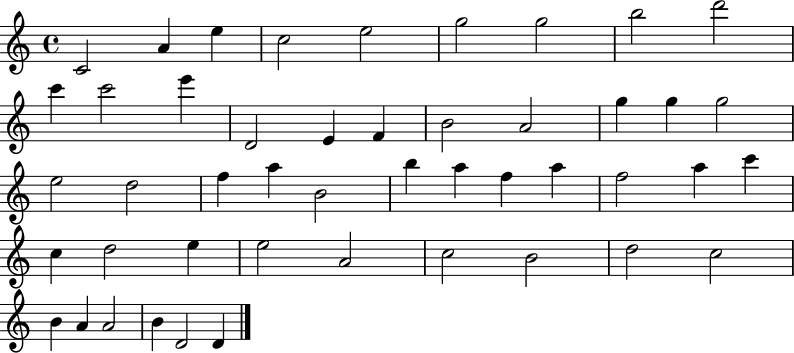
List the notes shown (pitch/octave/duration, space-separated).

C4/h A4/q E5/q C5/h E5/h G5/h G5/h B5/h D6/h C6/q C6/h E6/q D4/h E4/q F4/q B4/h A4/h G5/q G5/q G5/h E5/h D5/h F5/q A5/q B4/h B5/q A5/q F5/q A5/q F5/h A5/q C6/q C5/q D5/h E5/q E5/h A4/h C5/h B4/h D5/h C5/h B4/q A4/q A4/h B4/q D4/h D4/q